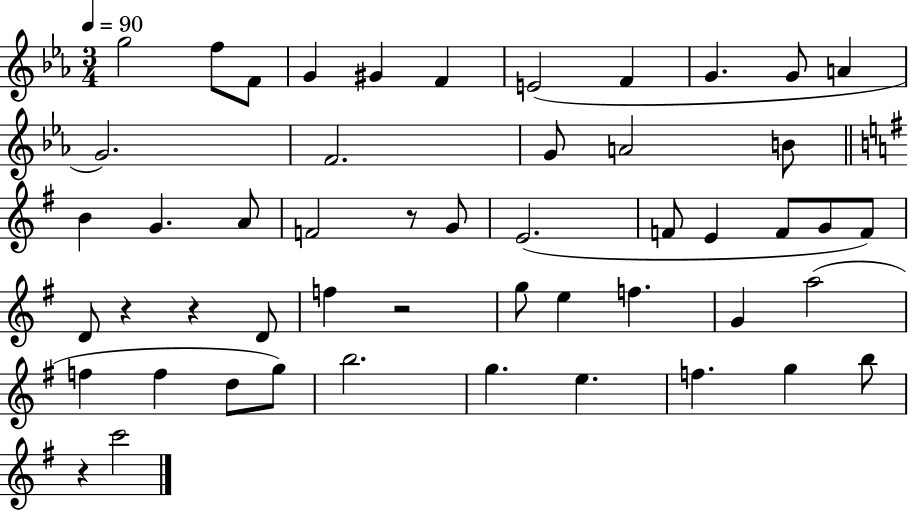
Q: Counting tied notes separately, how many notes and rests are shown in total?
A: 51